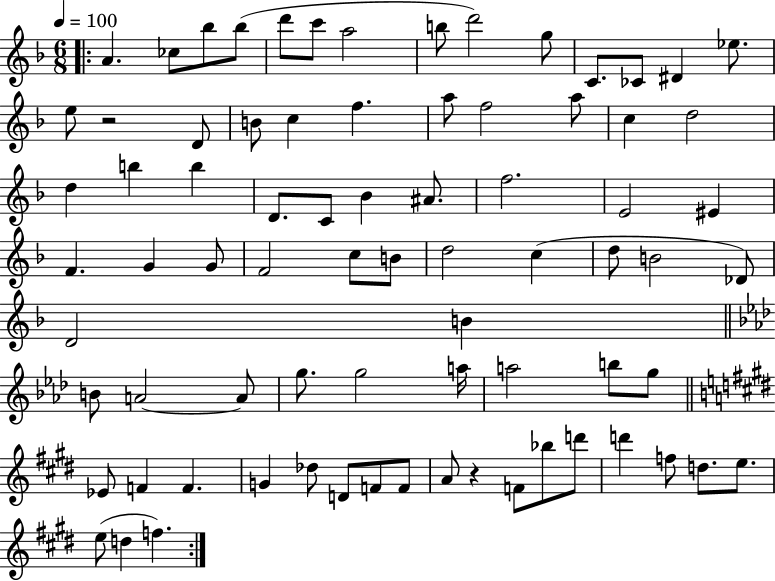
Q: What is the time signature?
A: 6/8